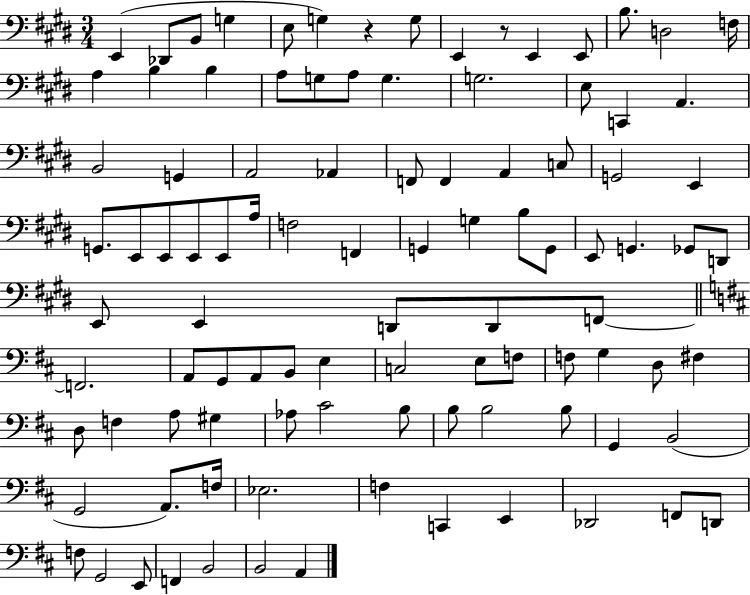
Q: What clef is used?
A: bass